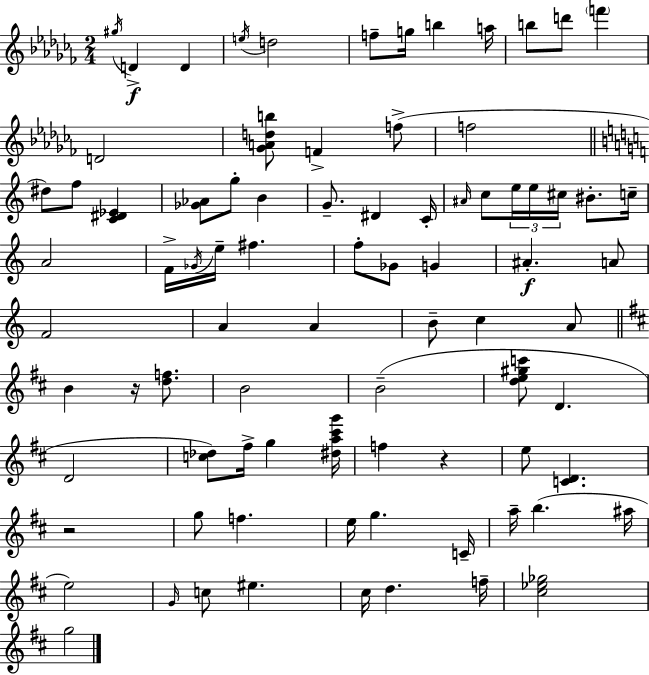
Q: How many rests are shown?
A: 3